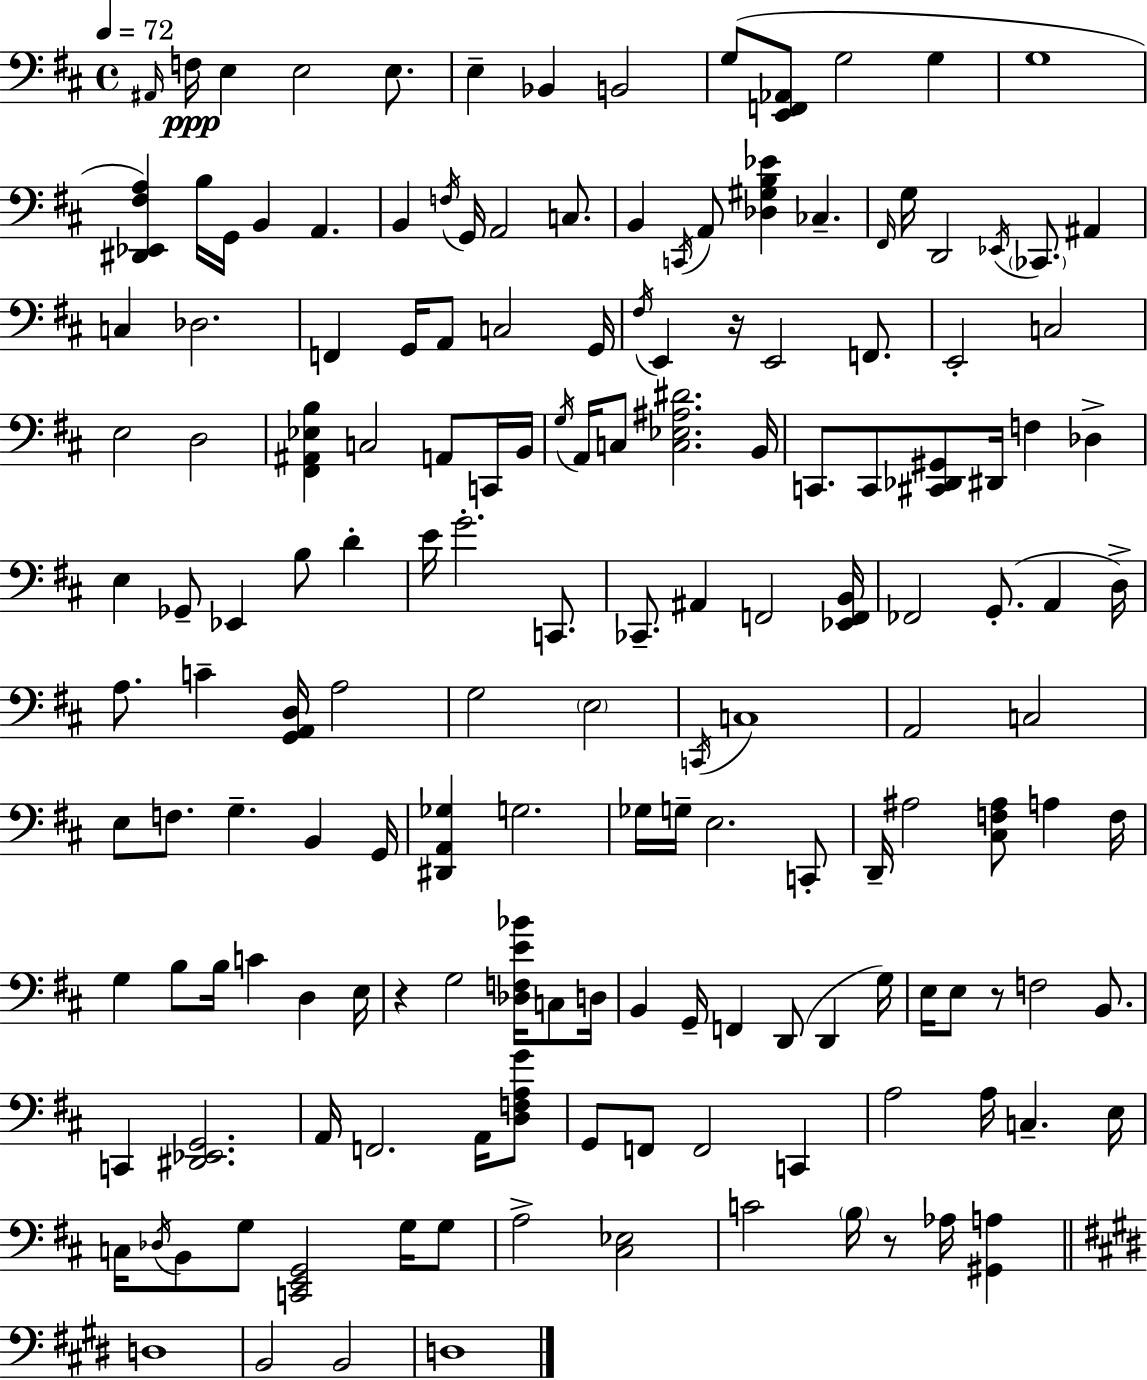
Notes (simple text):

{A#2/s} F3/s E3/q E3/h E3/e. E3/q Bb2/q B2/h G3/e [E2,F2,Ab2]/e G3/h G3/q G3/w [D#2,Eb2,F#3,A3]/q B3/s G2/s B2/q A2/q. B2/q {F3/s} G2/s A2/h C3/e. B2/q {C2/s} A2/e [Db3,G#3,B3,Eb4]/q Cb3/q. {F#2/s} G3/s D2/h {Eb2/s} Cb2/e. A#2/q C3/q Db3/h. F2/q G2/s A2/e C3/h G2/s {F#3/s} E2/q R/s E2/h F2/e. E2/h C3/h E3/h D3/h [F#2,A#2,Eb3,B3]/q C3/h A2/e C2/s B2/s {G3/s} A2/s C3/e [C3,Eb3,A#3,D#4]/h. B2/s C2/e. C2/e [C#2,Db2,G#2]/e D#2/s F3/q Db3/q E3/q Gb2/e Eb2/q B3/e D4/q E4/s G4/h. C2/e. Cb2/e. A#2/q F2/h [Eb2,F2,B2]/s Fb2/h G2/e. A2/q D3/s A3/e. C4/q [G2,A2,D3]/s A3/h G3/h E3/h {C2/s} C3/w A2/h C3/h E3/e F3/e. G3/q. B2/q G2/s [D#2,A2,Gb3]/q G3/h. Gb3/s G3/s E3/h. C2/e D2/s A#3/h [C#3,F3,A#3]/e A3/q F3/s G3/q B3/e B3/s C4/q D3/q E3/s R/q G3/h [Db3,F3,E4,Bb4]/s C3/e D3/s B2/q G2/s F2/q D2/e D2/q G3/s E3/s E3/e R/e F3/h B2/e. C2/q [D#2,Eb2,G2]/h. A2/s F2/h. A2/s [D3,F3,A3,G4]/e G2/e F2/e F2/h C2/q A3/h A3/s C3/q. E3/s C3/s {Db3/s} B2/e G3/e [C2,E2,G2]/h G3/s G3/e A3/h [C#3,Eb3]/h C4/h B3/s R/e Ab3/s [G#2,A3]/q D3/w B2/h B2/h D3/w